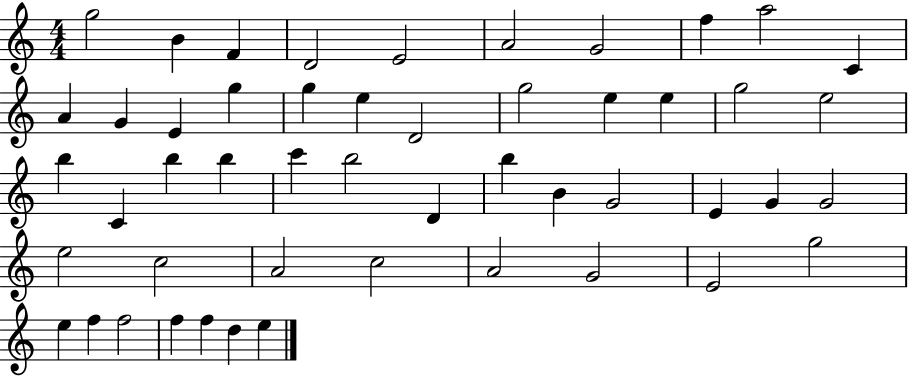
{
  \clef treble
  \numericTimeSignature
  \time 4/4
  \key c \major
  g''2 b'4 f'4 | d'2 e'2 | a'2 g'2 | f''4 a''2 c'4 | \break a'4 g'4 e'4 g''4 | g''4 e''4 d'2 | g''2 e''4 e''4 | g''2 e''2 | \break b''4 c'4 b''4 b''4 | c'''4 b''2 d'4 | b''4 b'4 g'2 | e'4 g'4 g'2 | \break e''2 c''2 | a'2 c''2 | a'2 g'2 | e'2 g''2 | \break e''4 f''4 f''2 | f''4 f''4 d''4 e''4 | \bar "|."
}